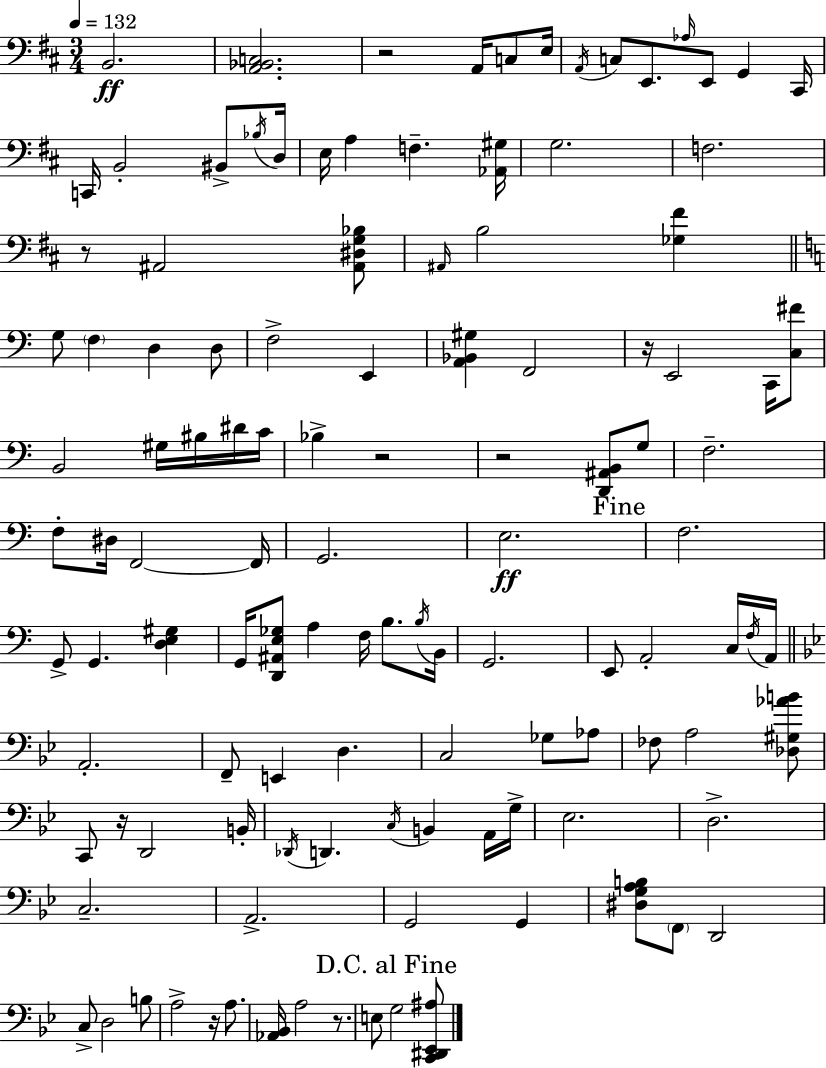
B2/h. [A2,Bb2,C3]/h. R/h A2/s C3/e E3/s {A2/s} C3/e E2/e. {Ab3/s} E2/e G2/q C#2/s C2/s B2/h B#2/e {Bb3/s} D3/s E3/s A3/q F3/q. [Ab2,G#3]/s G3/h. F3/h. R/e A#2/h [A#2,D#3,G3,Bb3]/e {A#2/s} B3/h [Gb3,F#4]/q G3/e F3/q D3/q D3/e F3/h E2/q [A2,Bb2,G#3]/q F2/h R/s E2/h C2/s [C3,F#4]/e B2/h G#3/s B#3/s D#4/s C4/s Bb3/q R/h R/h [D2,A#2,B2]/e G3/e F3/h. F3/e D#3/s F2/h F2/s G2/h. E3/h. F3/h. G2/e G2/q. [D3,E3,G#3]/q G2/s [D2,A#2,E3,Gb3]/e A3/q F3/s B3/e. {B3/s} B2/s G2/h. E2/e A2/h C3/s {F3/s} A2/s A2/h. F2/e E2/q D3/q. C3/h Gb3/e Ab3/e Fb3/e A3/h [Db3,G#3,Ab4,B4]/e C2/e R/s D2/h B2/s {Db2/s} D2/q. {C3/s} B2/q A2/s G3/s Eb3/h. D3/h. C3/h. A2/h. G2/h G2/q [D#3,G3,A3,B3]/e F2/e D2/h C3/e D3/h B3/e A3/h R/s A3/e. [Ab2,Bb2]/s A3/h R/e. E3/e G3/h [C2,D#2,Eb2,A#3]/e